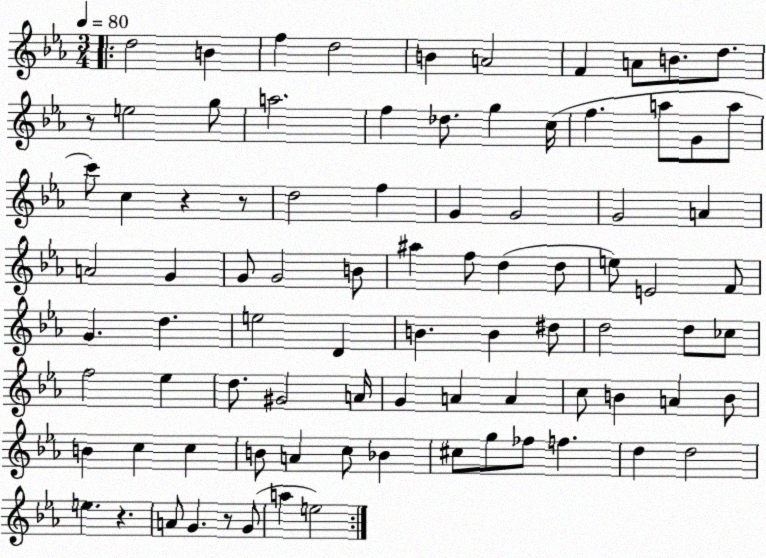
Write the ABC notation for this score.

X:1
T:
M:3/4
L:1/8
Q:1/4=80
K:Eb
|: d4 =B2 | f2 d4 | =B2 =A4 | F2 =A =B3/2 d3/2 |
z =e4 g | =a6 | f2 _d3/2 g2 (c/2 | f3 =a G =a |
c') c2 z2 z | d4 f2 | G2 G4 | G4 =A2 |
=A4 G2 | G G4 =B | ^a2 f (d2 d | =e) =E4 F |
G3 d3 | =e4 D2 | =B3 =B2 ^d | d4 d _c |
f4 e2 | d3/2 ^G4 =A/2 | G2 =A2 =A2 | c =B2 =A2 =B |
=B2 c2 c2 | =B =A2 c _B2 | ^c g _f =f3 | d2 d4 |
=e3 z3 | =A G3 z (G | =a2 =e4) :|